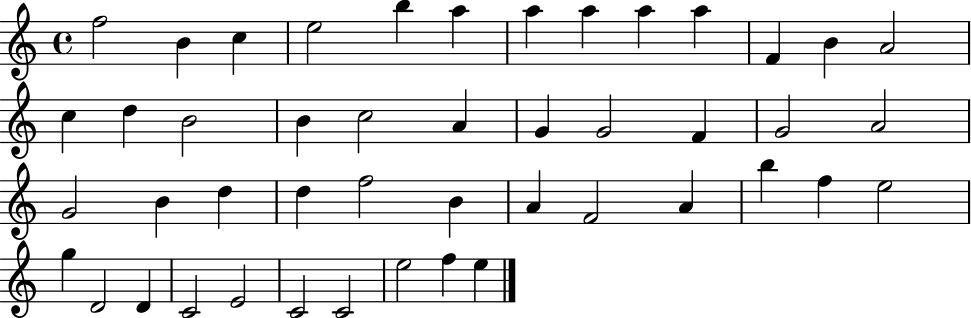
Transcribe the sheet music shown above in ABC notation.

X:1
T:
M:C
L:1/8
K:C
f4 B2 c2 | e4 b2 a2 | a2 a2 a2 a2 | F2 B2 A4 |
c2 d2 B4 | B2 c4 A2 | G2 G4 F2 | G4 A4 |
G4 B2 d2 | d2 f4 B2 | A2 F4 A2 | b2 f2 e4 |
g2 D4 D2 | C4 E4 | C4 C4 | e4 f2 e2 |]